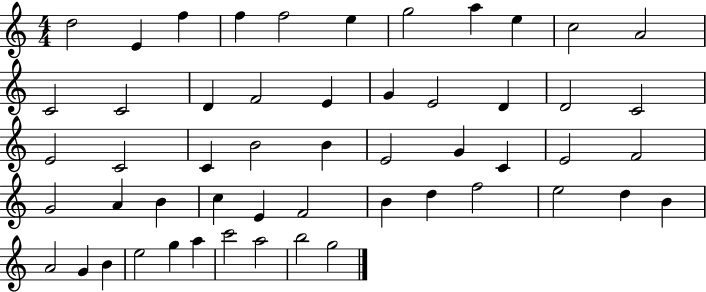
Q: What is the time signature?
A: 4/4